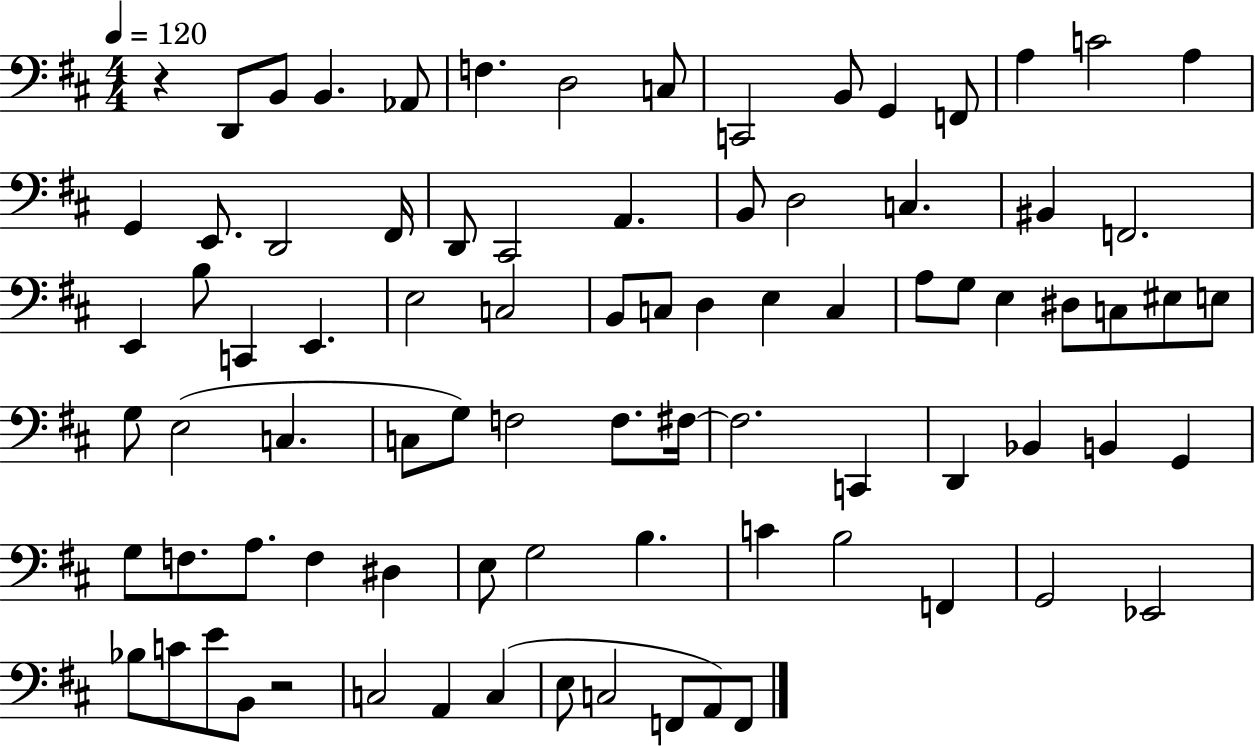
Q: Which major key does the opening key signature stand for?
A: D major